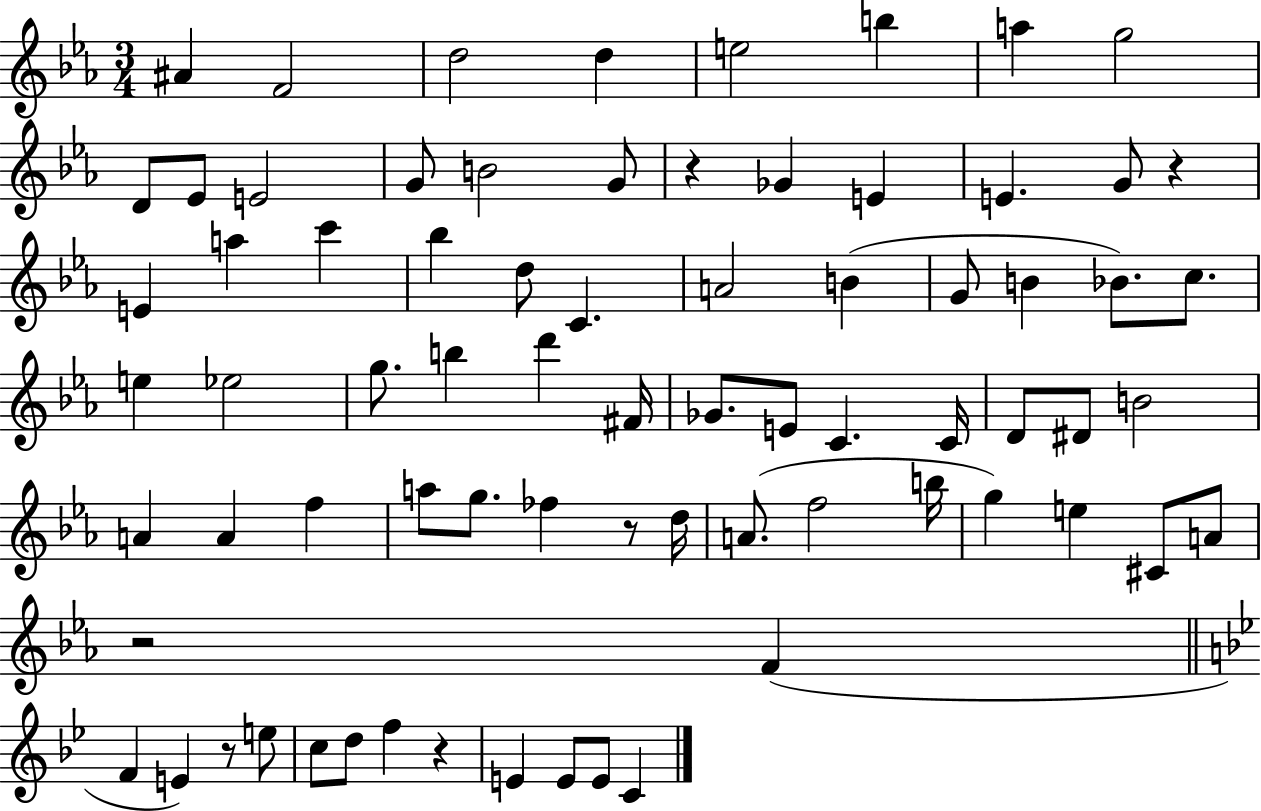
{
  \clef treble
  \numericTimeSignature
  \time 3/4
  \key ees \major
  ais'4 f'2 | d''2 d''4 | e''2 b''4 | a''4 g''2 | \break d'8 ees'8 e'2 | g'8 b'2 g'8 | r4 ges'4 e'4 | e'4. g'8 r4 | \break e'4 a''4 c'''4 | bes''4 d''8 c'4. | a'2 b'4( | g'8 b'4 bes'8.) c''8. | \break e''4 ees''2 | g''8. b''4 d'''4 fis'16 | ges'8. e'8 c'4. c'16 | d'8 dis'8 b'2 | \break a'4 a'4 f''4 | a''8 g''8. fes''4 r8 d''16 | a'8.( f''2 b''16 | g''4) e''4 cis'8 a'8 | \break r2 f'4( | \bar "||" \break \key bes \major f'4 e'4) r8 e''8 | c''8 d''8 f''4 r4 | e'4 e'8 e'8 c'4 | \bar "|."
}